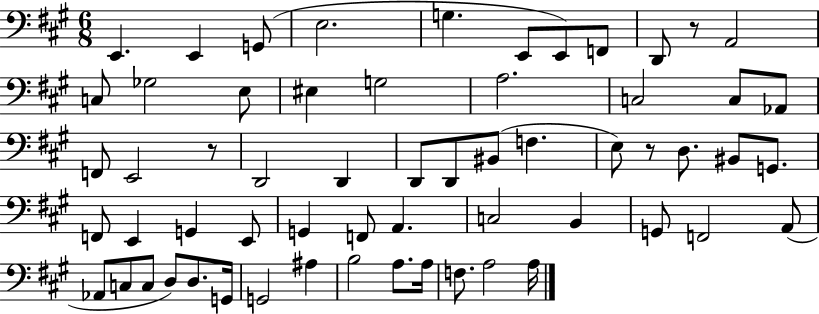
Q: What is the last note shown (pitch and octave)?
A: A3